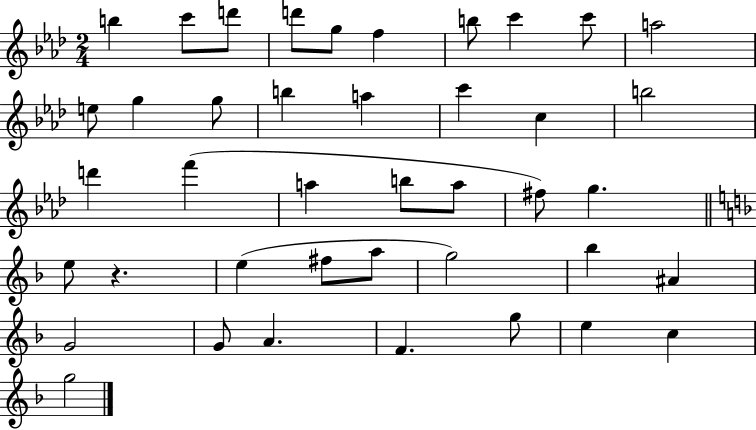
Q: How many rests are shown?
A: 1